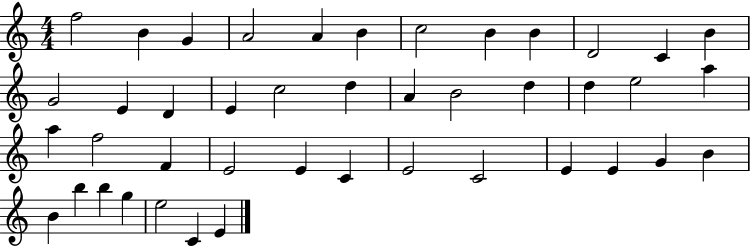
{
  \clef treble
  \numericTimeSignature
  \time 4/4
  \key c \major
  f''2 b'4 g'4 | a'2 a'4 b'4 | c''2 b'4 b'4 | d'2 c'4 b'4 | \break g'2 e'4 d'4 | e'4 c''2 d''4 | a'4 b'2 d''4 | d''4 e''2 a''4 | \break a''4 f''2 f'4 | e'2 e'4 c'4 | e'2 c'2 | e'4 e'4 g'4 b'4 | \break b'4 b''4 b''4 g''4 | e''2 c'4 e'4 | \bar "|."
}